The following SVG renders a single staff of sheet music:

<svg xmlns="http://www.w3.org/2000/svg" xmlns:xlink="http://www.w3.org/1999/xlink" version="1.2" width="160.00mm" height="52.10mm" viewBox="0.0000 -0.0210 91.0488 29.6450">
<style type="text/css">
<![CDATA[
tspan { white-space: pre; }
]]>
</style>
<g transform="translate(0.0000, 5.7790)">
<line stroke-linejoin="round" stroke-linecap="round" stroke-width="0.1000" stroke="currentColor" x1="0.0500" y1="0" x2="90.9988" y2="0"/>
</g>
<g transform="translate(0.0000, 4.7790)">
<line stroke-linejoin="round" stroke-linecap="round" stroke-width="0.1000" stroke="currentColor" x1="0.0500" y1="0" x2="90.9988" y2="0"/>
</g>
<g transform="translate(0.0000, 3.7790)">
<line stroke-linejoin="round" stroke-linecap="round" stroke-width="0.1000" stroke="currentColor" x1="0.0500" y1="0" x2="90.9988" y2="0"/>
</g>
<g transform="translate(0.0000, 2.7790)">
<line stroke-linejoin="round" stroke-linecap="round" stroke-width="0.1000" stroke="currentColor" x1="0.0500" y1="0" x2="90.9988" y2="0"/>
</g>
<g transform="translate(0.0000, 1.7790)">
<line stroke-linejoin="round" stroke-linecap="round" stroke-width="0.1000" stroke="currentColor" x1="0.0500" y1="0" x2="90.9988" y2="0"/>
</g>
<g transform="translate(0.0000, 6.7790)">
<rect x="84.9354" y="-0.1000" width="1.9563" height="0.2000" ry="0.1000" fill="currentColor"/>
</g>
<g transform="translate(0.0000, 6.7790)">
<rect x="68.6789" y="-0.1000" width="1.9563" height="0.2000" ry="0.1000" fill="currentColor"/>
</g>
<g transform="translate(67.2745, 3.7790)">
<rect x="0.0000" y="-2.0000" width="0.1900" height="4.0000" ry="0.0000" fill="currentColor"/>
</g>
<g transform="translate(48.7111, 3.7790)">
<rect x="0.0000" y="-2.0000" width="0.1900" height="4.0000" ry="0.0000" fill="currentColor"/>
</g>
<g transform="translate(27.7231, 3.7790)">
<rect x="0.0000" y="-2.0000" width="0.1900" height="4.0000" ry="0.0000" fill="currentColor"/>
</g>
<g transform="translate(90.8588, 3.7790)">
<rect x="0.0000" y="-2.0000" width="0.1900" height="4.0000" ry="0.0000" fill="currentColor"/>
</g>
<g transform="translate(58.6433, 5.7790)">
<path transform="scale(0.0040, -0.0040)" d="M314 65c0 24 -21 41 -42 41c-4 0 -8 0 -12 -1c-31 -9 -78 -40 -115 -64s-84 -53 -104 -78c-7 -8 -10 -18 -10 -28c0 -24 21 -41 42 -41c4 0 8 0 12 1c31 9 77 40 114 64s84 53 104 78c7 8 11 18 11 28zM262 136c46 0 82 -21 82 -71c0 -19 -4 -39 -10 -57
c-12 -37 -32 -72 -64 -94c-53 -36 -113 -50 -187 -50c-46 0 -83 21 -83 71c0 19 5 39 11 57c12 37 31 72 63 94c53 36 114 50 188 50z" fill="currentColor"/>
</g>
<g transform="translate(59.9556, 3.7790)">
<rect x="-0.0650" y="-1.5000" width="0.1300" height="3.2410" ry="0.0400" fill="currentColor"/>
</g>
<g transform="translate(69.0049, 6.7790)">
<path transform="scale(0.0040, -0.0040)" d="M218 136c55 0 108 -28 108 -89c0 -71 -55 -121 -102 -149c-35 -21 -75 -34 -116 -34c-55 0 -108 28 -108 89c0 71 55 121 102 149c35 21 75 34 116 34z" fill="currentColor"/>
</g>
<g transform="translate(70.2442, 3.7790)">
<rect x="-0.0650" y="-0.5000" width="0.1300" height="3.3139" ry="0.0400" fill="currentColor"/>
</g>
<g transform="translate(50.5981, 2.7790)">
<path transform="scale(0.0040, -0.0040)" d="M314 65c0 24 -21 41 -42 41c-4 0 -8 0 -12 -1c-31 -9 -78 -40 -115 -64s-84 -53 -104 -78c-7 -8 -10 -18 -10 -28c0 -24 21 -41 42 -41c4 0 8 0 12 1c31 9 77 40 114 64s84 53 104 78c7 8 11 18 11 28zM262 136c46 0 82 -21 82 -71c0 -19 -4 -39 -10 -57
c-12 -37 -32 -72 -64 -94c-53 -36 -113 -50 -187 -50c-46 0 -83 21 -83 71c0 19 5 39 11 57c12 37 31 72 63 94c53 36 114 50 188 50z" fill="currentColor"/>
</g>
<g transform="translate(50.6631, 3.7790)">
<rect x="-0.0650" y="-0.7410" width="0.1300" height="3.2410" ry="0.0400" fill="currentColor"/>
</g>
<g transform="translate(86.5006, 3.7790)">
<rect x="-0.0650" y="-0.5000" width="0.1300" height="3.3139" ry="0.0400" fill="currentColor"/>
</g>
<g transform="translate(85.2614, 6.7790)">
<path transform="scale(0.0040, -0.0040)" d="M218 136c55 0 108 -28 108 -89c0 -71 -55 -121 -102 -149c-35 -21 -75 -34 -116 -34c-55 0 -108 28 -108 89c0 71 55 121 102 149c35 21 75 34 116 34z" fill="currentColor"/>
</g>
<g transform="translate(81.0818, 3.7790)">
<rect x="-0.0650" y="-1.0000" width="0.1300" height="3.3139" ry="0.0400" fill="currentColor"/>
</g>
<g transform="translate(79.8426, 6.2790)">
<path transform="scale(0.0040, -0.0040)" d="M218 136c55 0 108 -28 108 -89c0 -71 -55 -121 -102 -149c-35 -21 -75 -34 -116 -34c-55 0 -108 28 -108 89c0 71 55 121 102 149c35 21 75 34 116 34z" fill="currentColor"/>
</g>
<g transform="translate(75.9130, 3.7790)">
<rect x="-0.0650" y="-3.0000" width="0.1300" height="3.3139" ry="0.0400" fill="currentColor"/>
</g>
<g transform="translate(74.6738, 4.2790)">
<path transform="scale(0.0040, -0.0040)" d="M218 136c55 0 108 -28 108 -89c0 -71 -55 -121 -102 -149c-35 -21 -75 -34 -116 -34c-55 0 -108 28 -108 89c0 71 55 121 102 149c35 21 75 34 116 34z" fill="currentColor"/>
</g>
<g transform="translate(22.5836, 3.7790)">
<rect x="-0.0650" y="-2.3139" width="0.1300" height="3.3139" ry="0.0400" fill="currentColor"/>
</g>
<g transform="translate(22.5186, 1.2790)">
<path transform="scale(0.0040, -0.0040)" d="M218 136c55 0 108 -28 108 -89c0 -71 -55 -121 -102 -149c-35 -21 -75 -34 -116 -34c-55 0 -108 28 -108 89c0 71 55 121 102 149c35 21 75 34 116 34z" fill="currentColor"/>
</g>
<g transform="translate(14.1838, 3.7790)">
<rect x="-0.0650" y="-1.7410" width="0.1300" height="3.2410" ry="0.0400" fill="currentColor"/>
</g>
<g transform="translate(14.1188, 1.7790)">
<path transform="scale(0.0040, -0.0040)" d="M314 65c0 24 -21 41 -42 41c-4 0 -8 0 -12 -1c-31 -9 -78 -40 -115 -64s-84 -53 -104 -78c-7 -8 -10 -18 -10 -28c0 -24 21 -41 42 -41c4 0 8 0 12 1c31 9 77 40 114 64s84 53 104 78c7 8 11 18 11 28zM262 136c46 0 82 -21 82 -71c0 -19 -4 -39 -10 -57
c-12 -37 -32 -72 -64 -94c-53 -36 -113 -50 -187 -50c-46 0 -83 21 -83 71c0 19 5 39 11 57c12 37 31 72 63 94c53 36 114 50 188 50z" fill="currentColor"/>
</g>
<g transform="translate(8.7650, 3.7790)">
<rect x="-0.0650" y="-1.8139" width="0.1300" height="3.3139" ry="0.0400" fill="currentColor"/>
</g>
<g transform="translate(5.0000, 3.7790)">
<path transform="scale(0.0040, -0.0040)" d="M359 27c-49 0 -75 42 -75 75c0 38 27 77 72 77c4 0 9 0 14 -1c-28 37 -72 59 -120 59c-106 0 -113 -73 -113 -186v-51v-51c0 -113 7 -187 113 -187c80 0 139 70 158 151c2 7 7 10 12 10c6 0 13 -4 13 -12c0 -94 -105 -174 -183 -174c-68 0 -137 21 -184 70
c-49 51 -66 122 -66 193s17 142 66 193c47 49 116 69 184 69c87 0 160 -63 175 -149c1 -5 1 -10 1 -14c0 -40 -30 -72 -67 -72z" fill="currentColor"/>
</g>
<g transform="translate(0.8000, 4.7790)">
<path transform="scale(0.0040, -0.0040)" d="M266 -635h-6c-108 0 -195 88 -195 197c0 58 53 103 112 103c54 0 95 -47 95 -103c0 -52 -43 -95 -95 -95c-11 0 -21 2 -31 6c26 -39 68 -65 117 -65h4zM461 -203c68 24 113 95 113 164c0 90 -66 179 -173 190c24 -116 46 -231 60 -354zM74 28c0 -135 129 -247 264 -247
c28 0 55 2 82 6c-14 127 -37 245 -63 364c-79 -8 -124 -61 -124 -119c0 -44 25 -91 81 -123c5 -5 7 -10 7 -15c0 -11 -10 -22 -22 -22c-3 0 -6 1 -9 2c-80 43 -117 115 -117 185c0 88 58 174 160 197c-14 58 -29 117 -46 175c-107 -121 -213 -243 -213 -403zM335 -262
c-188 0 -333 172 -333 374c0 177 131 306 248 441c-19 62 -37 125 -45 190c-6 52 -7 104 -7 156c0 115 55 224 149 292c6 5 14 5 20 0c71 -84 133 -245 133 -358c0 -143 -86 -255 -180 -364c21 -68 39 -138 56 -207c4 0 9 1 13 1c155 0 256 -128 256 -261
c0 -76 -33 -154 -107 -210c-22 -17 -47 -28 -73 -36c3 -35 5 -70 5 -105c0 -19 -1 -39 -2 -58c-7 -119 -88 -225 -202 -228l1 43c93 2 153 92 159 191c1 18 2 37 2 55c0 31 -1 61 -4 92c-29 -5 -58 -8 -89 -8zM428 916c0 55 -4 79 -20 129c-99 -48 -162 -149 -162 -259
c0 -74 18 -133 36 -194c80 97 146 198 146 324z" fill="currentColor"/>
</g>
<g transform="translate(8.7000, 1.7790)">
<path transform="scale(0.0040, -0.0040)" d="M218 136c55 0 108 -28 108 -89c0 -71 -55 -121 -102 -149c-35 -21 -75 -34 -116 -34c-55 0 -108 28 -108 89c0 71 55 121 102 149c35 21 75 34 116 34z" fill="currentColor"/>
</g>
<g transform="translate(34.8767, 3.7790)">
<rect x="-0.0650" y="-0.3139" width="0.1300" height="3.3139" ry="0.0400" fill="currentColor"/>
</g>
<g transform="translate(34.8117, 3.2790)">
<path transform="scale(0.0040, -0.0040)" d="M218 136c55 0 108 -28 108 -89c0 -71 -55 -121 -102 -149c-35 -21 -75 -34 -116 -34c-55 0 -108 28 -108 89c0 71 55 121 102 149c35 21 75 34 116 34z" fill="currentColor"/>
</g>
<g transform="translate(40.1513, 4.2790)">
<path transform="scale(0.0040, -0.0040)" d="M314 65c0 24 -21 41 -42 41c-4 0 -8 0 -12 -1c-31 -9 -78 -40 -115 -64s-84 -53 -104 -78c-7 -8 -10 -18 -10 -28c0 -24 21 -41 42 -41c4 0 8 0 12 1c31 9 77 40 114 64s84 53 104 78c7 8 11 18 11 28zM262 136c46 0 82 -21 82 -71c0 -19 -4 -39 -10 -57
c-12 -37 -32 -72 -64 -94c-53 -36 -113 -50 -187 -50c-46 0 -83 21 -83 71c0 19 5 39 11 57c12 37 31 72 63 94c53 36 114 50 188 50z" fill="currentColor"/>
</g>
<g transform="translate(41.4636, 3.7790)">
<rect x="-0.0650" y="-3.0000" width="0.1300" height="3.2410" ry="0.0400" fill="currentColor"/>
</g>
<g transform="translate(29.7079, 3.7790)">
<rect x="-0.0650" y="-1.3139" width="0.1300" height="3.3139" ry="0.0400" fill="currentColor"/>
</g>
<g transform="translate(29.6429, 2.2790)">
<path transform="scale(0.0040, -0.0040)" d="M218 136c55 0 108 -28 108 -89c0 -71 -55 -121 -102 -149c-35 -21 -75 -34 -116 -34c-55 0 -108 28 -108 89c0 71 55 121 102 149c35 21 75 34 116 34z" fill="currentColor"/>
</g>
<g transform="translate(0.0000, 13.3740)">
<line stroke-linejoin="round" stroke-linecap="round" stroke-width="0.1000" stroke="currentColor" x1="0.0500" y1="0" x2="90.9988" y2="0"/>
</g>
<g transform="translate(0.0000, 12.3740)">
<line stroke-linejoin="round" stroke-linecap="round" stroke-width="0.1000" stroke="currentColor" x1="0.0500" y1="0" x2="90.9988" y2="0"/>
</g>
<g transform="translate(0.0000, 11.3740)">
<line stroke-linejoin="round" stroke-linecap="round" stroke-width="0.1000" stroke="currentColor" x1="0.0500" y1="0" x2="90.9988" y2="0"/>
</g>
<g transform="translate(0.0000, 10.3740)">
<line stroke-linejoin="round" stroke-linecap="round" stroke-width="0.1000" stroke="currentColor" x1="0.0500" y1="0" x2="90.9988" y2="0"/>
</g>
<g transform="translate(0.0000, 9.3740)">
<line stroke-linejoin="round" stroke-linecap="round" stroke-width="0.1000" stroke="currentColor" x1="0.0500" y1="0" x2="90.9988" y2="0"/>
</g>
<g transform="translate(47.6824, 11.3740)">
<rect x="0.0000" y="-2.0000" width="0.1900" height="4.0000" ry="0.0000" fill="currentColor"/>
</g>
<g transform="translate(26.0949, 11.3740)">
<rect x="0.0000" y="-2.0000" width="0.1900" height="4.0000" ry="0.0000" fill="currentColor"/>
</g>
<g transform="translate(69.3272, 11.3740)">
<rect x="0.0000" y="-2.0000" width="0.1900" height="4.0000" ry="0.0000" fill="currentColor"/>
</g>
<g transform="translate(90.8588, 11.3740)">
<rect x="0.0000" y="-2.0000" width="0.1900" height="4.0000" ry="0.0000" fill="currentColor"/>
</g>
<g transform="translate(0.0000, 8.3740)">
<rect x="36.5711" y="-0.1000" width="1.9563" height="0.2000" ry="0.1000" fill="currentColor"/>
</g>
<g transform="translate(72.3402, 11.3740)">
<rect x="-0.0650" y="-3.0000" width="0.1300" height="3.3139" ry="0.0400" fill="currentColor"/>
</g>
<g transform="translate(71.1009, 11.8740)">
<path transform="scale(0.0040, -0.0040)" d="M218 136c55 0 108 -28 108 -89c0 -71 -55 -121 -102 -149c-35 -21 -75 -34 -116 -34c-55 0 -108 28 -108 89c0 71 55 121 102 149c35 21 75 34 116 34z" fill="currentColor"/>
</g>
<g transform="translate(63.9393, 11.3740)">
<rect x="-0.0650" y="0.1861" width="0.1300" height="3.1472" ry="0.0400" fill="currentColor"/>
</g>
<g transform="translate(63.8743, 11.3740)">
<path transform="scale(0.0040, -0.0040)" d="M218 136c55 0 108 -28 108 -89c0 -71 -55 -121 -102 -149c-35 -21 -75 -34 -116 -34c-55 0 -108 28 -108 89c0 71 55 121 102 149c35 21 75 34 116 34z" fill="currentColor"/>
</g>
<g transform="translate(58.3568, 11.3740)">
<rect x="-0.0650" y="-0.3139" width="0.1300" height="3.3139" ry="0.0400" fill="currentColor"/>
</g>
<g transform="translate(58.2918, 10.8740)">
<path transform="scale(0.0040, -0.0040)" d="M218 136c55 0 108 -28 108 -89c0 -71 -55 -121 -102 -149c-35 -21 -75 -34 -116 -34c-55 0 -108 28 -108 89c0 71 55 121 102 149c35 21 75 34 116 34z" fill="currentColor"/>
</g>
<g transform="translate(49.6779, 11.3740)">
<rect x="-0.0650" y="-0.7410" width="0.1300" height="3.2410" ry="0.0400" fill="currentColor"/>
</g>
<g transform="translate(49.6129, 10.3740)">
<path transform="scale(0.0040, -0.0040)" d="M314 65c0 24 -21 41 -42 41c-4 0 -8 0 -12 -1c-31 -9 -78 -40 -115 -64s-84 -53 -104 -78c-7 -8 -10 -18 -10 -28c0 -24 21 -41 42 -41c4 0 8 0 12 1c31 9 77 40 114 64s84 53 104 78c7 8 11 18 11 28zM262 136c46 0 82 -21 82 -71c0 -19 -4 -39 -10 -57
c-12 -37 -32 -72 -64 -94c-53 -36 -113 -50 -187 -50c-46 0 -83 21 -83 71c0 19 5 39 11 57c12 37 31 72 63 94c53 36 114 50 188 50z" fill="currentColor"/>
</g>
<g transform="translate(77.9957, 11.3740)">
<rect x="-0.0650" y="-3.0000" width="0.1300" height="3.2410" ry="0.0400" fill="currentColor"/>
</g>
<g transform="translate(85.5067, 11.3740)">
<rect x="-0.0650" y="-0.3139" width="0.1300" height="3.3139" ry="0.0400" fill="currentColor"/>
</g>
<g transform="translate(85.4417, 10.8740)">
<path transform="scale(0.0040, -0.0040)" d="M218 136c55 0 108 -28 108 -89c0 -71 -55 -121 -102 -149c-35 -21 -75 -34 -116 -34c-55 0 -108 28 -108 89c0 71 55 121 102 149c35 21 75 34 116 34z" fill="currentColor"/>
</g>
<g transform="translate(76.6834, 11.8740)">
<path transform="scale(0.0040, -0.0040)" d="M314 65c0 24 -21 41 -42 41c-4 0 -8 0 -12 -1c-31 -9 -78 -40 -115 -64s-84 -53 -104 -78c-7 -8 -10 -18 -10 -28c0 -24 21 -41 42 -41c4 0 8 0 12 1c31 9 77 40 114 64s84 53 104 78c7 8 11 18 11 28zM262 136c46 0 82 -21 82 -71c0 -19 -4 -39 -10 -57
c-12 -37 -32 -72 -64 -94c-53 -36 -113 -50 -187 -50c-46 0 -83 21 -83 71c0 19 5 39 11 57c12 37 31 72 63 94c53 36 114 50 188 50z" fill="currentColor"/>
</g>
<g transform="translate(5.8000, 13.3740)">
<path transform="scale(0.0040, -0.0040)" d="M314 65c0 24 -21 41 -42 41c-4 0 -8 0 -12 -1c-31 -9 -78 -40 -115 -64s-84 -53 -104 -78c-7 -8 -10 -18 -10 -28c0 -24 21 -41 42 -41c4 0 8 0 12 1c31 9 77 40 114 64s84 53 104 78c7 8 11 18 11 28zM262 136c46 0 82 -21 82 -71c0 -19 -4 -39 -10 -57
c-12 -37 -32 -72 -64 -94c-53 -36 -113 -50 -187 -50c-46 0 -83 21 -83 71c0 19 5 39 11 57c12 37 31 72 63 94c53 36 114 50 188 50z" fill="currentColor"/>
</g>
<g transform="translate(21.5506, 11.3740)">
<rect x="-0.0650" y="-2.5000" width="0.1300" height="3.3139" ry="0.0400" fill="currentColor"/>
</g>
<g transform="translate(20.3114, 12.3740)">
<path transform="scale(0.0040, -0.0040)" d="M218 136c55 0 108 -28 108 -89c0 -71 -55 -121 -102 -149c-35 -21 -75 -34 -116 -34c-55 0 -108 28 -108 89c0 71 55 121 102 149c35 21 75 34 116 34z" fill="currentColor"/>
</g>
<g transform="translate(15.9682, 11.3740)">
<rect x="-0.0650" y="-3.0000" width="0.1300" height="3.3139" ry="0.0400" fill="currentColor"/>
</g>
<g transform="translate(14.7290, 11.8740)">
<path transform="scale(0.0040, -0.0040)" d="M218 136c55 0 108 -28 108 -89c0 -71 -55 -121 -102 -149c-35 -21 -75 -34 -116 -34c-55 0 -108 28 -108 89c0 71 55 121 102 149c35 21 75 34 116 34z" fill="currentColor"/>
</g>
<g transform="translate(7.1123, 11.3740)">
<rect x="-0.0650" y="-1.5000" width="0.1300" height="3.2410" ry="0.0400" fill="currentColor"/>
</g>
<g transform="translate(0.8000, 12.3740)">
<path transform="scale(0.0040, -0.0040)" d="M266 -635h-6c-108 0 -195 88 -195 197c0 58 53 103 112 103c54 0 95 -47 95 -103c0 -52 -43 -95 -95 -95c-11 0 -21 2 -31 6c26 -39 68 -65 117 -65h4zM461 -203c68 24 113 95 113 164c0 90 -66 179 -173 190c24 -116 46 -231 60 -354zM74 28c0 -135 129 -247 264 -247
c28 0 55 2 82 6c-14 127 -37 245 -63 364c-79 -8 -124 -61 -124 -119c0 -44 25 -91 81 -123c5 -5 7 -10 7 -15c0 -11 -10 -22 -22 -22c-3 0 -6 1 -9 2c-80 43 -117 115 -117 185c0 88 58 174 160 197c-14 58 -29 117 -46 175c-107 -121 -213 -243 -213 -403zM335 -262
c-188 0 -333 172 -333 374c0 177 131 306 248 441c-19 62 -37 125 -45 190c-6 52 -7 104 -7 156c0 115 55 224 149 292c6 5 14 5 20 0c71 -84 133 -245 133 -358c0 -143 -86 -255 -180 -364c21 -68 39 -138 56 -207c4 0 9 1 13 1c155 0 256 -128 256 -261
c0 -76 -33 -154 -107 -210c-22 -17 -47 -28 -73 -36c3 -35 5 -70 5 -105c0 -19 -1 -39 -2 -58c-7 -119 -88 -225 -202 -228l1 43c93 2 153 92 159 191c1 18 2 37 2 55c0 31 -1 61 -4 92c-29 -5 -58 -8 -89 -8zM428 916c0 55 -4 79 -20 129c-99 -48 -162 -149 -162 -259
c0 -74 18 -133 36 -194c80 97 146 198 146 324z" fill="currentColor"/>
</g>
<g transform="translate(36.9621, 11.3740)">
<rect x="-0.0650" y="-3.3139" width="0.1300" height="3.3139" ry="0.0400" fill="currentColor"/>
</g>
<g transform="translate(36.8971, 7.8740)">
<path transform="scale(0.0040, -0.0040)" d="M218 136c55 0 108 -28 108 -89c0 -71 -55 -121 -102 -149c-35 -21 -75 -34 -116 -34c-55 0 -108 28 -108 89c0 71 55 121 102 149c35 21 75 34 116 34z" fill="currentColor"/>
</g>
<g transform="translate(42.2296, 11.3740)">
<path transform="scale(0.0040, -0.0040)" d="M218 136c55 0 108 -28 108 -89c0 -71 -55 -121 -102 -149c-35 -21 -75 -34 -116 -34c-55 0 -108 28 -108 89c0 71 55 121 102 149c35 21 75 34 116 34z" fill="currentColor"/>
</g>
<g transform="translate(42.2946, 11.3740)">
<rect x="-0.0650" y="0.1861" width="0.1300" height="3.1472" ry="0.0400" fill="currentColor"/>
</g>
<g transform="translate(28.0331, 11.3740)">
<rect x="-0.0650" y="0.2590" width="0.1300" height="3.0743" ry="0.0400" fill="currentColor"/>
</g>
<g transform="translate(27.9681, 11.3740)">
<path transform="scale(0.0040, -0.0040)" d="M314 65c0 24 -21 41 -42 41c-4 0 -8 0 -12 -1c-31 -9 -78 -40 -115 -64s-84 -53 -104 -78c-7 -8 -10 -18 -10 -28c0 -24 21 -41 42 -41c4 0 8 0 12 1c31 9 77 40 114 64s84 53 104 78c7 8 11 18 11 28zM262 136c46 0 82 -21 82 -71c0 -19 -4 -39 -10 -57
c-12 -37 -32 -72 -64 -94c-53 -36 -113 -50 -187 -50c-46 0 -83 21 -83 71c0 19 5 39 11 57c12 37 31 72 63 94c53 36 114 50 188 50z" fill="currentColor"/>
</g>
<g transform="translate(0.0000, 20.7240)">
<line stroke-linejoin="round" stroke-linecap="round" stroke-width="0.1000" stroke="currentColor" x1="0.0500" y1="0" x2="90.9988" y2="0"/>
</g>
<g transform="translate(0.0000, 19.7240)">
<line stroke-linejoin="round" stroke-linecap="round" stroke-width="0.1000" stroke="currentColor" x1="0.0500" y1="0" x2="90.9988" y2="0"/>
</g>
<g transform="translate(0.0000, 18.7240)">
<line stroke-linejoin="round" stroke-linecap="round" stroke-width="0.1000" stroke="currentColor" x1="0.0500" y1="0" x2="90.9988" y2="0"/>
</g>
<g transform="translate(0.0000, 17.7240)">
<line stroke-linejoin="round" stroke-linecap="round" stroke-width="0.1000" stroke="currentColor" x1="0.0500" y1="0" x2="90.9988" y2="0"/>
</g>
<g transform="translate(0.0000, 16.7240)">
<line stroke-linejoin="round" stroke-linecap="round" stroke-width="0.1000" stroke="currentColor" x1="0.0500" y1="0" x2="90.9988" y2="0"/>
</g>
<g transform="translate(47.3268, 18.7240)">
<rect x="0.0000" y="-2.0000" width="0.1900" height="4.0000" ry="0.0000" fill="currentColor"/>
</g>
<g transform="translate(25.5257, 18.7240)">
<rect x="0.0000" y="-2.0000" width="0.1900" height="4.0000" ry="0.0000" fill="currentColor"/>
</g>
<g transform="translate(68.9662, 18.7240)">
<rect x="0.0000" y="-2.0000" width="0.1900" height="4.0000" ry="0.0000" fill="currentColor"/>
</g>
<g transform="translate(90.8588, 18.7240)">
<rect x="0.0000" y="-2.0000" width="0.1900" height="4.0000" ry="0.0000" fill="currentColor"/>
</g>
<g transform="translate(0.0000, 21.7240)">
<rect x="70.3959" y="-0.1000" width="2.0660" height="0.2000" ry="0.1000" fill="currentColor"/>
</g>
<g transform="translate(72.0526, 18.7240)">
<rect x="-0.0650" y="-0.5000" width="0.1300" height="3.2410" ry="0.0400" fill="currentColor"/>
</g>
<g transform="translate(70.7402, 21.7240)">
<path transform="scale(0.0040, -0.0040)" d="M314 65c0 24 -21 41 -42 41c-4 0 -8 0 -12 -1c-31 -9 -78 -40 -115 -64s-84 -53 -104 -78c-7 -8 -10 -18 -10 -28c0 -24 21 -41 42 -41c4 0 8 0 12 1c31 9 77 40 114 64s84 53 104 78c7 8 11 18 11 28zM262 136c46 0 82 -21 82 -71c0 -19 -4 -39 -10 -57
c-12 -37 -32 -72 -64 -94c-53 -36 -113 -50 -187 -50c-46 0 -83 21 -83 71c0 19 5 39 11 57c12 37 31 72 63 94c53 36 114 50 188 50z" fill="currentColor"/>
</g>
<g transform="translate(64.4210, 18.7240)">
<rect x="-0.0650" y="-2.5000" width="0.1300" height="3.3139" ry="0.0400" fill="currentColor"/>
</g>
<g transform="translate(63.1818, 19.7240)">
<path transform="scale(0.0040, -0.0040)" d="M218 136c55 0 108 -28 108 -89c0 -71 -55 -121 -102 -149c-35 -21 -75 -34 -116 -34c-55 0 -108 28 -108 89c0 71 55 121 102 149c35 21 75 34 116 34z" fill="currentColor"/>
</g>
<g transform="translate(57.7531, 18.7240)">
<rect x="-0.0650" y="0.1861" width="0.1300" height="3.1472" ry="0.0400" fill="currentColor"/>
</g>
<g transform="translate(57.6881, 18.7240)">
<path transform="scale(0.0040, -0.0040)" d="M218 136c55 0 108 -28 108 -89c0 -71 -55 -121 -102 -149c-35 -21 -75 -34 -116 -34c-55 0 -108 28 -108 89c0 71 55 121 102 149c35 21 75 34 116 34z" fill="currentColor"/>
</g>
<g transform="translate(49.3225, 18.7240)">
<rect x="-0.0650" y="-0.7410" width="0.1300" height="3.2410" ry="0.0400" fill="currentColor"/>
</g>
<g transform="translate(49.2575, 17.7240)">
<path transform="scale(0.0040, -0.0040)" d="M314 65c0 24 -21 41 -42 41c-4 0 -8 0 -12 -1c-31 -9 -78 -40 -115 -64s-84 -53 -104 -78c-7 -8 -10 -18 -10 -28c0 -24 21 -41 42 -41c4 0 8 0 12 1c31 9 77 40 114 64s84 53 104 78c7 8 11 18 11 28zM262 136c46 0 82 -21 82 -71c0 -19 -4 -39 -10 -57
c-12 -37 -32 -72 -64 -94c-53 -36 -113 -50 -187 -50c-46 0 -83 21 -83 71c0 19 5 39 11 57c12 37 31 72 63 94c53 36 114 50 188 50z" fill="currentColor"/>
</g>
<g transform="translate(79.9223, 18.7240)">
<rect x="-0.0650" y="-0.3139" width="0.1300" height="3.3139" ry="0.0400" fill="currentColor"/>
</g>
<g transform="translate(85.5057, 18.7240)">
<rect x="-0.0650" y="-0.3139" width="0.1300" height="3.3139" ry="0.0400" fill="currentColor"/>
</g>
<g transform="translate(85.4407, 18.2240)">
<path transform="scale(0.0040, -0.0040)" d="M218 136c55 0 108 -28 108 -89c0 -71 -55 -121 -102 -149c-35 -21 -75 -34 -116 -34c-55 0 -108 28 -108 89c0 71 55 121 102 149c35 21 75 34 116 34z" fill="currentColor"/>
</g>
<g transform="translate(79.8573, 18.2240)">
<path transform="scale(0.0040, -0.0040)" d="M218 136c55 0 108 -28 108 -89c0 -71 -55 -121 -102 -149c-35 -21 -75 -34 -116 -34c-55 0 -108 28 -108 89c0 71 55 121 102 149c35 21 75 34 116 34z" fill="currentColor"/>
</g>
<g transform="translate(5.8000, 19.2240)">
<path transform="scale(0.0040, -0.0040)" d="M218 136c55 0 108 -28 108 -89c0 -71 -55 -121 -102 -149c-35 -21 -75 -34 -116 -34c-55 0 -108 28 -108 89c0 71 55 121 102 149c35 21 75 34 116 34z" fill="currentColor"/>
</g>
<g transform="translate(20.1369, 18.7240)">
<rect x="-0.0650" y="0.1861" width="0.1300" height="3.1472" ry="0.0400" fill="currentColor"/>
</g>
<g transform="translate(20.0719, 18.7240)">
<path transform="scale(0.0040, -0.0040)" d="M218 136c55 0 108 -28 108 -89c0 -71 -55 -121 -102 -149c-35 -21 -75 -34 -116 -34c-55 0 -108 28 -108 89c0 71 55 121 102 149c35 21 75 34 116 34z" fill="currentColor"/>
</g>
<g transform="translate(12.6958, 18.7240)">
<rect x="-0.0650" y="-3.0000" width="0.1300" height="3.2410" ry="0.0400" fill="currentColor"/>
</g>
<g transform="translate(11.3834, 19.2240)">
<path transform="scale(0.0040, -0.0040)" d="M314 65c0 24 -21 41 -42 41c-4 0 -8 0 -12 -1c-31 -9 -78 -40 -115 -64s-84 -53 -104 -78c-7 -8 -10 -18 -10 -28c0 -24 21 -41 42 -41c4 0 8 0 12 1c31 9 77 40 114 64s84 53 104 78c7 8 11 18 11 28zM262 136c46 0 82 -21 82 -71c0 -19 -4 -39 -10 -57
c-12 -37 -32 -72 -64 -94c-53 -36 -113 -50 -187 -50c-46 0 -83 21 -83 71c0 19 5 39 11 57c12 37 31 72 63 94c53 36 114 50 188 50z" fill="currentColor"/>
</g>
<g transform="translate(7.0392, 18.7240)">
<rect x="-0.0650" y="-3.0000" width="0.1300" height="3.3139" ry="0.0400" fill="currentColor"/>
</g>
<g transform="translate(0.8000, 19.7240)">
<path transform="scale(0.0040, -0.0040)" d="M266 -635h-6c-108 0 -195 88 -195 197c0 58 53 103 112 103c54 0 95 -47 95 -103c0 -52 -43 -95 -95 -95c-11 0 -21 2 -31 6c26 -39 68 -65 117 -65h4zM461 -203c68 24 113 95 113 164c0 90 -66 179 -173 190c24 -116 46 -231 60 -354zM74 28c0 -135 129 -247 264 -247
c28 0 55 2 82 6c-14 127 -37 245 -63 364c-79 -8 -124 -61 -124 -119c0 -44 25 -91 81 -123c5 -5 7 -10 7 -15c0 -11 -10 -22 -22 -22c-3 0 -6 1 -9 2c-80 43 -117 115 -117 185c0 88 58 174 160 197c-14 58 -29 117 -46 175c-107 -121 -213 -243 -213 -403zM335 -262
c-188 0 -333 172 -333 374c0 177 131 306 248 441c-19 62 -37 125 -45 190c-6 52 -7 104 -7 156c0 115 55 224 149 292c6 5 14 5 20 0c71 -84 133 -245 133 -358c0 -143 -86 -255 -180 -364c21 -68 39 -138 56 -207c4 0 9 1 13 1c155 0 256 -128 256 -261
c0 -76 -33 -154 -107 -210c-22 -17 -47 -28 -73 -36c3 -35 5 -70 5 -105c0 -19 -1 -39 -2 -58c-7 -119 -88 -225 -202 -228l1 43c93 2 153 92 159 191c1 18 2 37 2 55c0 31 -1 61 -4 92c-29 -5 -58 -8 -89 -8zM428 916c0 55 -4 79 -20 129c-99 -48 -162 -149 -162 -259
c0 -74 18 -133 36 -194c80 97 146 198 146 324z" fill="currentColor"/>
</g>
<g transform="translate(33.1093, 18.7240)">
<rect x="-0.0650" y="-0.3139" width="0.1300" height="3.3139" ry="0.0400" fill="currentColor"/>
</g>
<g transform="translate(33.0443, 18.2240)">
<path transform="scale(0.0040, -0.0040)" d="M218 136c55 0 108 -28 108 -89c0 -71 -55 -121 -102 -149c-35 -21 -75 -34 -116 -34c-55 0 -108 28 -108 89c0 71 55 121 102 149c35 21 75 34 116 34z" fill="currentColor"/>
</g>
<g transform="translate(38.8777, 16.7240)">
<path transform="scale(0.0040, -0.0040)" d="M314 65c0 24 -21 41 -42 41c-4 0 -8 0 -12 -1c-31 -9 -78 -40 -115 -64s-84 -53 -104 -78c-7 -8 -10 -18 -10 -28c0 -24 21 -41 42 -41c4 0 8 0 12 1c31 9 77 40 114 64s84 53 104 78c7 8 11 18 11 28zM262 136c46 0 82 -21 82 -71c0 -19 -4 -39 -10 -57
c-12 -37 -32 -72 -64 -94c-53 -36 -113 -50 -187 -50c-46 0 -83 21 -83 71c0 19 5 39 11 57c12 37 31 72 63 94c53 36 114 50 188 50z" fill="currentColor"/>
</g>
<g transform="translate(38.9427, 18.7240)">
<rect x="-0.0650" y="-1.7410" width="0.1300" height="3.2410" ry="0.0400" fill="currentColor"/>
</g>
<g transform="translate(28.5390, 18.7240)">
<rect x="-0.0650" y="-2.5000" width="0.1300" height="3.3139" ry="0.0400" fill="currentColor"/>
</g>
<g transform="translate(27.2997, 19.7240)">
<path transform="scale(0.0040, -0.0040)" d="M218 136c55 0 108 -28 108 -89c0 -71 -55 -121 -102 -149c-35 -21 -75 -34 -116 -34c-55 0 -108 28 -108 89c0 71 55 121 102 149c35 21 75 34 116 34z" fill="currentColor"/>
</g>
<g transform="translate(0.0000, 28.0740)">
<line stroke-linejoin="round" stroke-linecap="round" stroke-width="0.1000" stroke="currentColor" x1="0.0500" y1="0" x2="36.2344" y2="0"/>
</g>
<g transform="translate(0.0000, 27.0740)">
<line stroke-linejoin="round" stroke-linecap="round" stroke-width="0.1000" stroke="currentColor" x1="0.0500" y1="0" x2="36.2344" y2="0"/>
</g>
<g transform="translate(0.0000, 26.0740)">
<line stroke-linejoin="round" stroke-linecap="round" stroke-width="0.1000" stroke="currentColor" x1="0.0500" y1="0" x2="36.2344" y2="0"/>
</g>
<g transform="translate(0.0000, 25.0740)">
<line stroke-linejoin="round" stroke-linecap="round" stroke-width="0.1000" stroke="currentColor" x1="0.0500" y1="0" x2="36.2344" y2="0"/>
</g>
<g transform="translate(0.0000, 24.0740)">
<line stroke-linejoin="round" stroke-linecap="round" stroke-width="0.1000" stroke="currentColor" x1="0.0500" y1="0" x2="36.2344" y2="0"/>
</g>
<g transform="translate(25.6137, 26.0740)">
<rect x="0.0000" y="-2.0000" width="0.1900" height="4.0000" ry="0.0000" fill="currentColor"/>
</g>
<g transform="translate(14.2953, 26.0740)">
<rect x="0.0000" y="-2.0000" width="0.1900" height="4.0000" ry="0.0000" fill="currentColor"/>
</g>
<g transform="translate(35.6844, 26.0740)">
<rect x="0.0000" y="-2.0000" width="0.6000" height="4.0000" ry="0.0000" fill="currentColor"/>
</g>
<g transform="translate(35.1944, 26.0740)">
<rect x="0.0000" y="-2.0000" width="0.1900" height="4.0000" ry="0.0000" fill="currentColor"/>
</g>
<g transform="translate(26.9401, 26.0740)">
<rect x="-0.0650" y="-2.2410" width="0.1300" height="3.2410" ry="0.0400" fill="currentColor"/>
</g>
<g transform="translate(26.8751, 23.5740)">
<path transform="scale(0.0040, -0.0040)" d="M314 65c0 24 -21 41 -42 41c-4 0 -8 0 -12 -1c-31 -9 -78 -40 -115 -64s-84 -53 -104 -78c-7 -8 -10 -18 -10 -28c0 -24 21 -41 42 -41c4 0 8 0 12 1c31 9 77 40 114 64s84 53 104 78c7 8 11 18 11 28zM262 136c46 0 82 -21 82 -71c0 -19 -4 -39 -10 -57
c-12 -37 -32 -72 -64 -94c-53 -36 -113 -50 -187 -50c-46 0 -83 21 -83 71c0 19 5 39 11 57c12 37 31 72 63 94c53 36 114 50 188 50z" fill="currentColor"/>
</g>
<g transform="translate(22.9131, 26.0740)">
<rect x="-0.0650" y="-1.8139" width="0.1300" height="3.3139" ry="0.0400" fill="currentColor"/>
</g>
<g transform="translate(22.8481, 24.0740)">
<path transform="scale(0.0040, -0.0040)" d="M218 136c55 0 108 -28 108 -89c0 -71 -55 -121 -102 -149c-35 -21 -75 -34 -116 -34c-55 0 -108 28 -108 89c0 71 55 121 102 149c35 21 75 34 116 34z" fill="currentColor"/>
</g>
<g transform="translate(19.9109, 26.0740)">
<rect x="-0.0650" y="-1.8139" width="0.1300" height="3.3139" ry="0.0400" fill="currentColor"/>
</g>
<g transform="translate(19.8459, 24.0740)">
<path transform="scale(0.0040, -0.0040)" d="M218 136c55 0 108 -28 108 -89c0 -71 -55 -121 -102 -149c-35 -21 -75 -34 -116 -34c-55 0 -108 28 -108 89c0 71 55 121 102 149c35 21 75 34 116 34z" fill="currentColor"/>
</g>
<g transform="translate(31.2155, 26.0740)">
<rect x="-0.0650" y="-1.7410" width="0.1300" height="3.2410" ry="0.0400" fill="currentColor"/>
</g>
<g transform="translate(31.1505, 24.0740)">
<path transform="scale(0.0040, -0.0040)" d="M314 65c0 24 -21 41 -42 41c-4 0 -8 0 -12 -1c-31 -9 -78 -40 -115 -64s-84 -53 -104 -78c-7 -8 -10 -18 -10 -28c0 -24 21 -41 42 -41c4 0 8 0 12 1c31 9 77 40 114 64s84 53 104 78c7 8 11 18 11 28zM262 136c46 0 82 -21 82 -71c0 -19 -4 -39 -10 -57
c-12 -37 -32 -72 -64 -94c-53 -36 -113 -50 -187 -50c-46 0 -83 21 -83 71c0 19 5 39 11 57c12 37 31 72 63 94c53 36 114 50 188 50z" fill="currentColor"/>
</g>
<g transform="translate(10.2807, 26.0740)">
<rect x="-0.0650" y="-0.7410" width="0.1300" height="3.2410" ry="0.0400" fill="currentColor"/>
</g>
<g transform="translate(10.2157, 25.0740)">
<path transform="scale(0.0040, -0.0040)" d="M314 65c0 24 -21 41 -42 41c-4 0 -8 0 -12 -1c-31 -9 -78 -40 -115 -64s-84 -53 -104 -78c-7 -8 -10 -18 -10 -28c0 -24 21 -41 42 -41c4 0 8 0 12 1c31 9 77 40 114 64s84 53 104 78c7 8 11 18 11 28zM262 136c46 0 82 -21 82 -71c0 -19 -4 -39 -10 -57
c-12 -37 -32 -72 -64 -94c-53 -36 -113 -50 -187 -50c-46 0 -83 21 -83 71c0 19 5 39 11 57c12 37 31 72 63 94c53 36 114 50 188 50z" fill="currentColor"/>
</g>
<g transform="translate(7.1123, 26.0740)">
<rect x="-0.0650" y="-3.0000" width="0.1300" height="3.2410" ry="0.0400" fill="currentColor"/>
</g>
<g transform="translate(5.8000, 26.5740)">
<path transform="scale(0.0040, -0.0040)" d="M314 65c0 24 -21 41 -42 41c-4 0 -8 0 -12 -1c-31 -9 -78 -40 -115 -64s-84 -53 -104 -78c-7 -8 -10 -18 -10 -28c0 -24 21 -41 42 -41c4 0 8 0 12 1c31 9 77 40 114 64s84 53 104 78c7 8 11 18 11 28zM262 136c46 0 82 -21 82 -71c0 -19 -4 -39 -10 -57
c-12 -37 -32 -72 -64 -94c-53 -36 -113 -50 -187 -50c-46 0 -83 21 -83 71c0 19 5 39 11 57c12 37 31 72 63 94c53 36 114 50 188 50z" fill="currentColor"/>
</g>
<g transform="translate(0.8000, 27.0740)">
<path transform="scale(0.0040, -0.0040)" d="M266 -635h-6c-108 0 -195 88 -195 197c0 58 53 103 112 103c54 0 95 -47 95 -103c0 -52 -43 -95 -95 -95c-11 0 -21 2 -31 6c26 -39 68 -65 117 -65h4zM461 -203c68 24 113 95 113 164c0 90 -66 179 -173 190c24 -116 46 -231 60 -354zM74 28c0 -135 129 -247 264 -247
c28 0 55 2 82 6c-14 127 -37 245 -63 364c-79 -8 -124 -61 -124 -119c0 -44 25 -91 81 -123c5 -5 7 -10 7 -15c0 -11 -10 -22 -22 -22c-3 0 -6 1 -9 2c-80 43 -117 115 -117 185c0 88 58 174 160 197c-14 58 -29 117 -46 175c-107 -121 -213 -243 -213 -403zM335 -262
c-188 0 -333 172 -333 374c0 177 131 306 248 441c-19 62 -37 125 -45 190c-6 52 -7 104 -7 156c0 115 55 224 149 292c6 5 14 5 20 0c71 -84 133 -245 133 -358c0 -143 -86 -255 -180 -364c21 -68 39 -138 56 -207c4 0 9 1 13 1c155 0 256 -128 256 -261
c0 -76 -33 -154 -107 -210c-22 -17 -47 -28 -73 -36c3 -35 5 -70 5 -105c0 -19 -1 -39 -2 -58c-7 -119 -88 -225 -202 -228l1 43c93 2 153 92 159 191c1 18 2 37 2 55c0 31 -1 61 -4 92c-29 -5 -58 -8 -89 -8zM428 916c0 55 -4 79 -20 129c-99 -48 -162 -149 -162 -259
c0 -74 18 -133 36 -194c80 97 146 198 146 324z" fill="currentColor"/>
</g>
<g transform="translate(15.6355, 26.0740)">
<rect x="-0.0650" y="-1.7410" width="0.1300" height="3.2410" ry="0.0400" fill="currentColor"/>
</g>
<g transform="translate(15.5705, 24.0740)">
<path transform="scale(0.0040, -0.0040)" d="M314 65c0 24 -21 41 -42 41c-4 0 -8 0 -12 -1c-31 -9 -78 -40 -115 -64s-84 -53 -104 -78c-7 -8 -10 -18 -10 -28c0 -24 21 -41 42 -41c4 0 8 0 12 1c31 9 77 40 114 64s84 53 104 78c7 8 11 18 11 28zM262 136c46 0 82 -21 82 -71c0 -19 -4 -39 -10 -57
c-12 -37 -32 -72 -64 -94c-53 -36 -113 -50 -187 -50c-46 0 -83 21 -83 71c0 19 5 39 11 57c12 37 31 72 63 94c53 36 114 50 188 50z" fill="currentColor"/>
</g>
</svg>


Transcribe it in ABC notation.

X:1
T:
M:C
L:1/8
K:C
f2 f4 g2 | e2 c2 A4 | d4 E4 | C2 A2 D2 C2 |
E4 A2 G2 | B4 b2 B2 | d4 c2 B2 | A2 A4 c2 |
A2 A4 B2 | G2 c2 f4 | d4 B2 G2 | C4 c2 c2 |
A4 d4 | f4 f2 f2 | g4 f4 |]